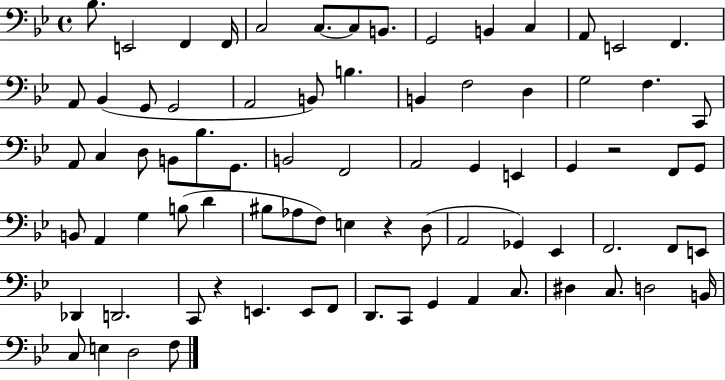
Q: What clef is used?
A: bass